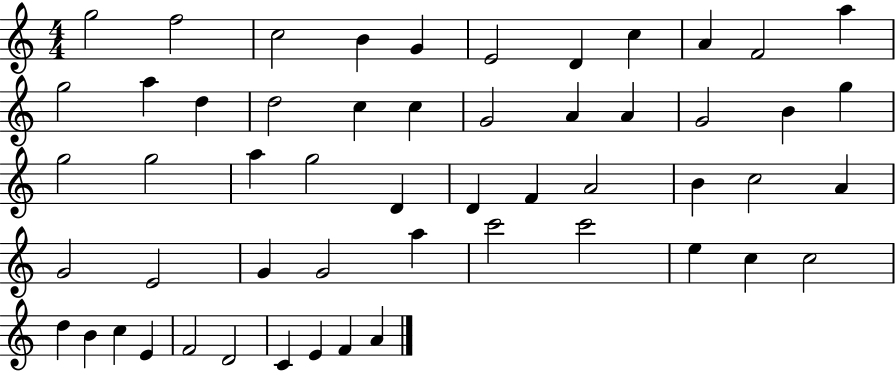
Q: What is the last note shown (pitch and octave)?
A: A4